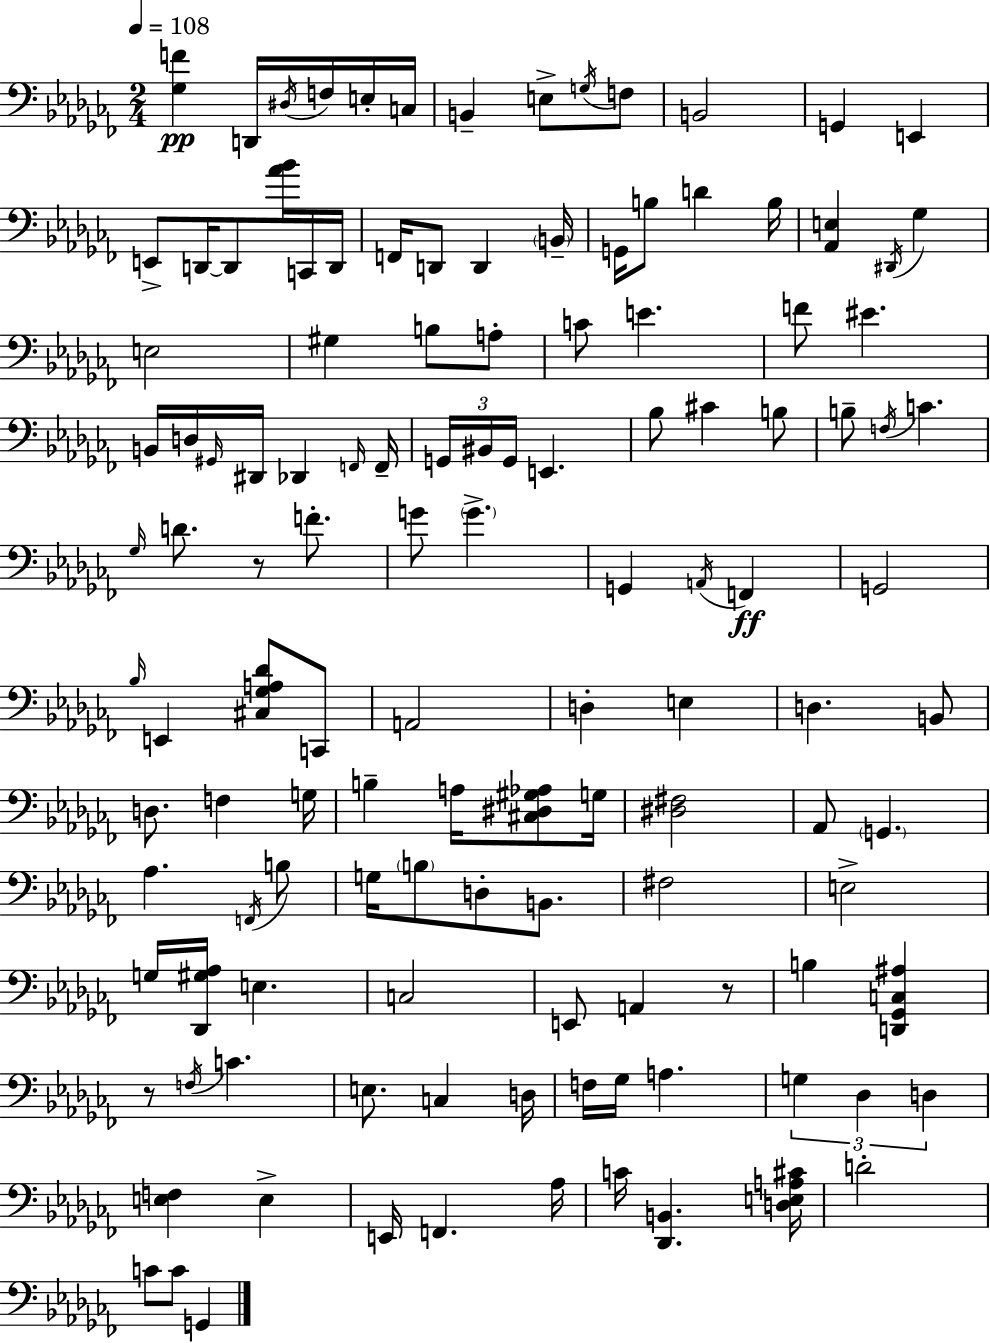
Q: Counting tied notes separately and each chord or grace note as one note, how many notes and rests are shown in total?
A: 126